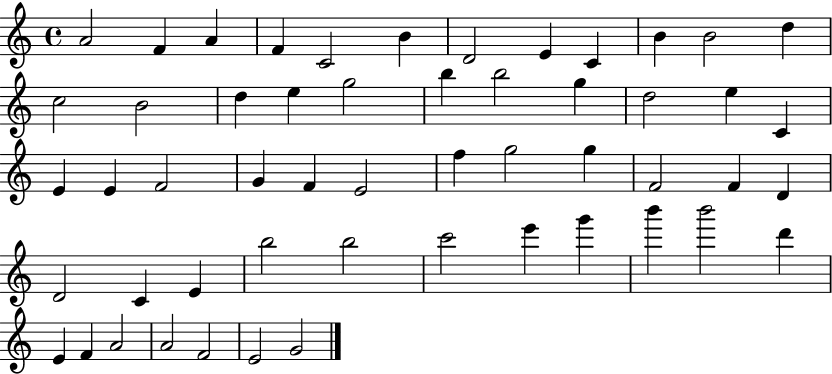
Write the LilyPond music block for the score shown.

{
  \clef treble
  \time 4/4
  \defaultTimeSignature
  \key c \major
  a'2 f'4 a'4 | f'4 c'2 b'4 | d'2 e'4 c'4 | b'4 b'2 d''4 | \break c''2 b'2 | d''4 e''4 g''2 | b''4 b''2 g''4 | d''2 e''4 c'4 | \break e'4 e'4 f'2 | g'4 f'4 e'2 | f''4 g''2 g''4 | f'2 f'4 d'4 | \break d'2 c'4 e'4 | b''2 b''2 | c'''2 e'''4 g'''4 | b'''4 b'''2 d'''4 | \break e'4 f'4 a'2 | a'2 f'2 | e'2 g'2 | \bar "|."
}